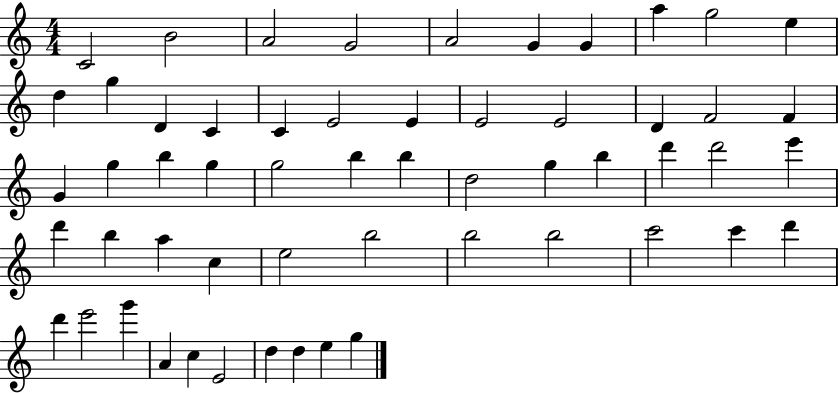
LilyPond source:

{
  \clef treble
  \numericTimeSignature
  \time 4/4
  \key c \major
  c'2 b'2 | a'2 g'2 | a'2 g'4 g'4 | a''4 g''2 e''4 | \break d''4 g''4 d'4 c'4 | c'4 e'2 e'4 | e'2 e'2 | d'4 f'2 f'4 | \break g'4 g''4 b''4 g''4 | g''2 b''4 b''4 | d''2 g''4 b''4 | d'''4 d'''2 e'''4 | \break d'''4 b''4 a''4 c''4 | e''2 b''2 | b''2 b''2 | c'''2 c'''4 d'''4 | \break d'''4 e'''2 g'''4 | a'4 c''4 e'2 | d''4 d''4 e''4 g''4 | \bar "|."
}